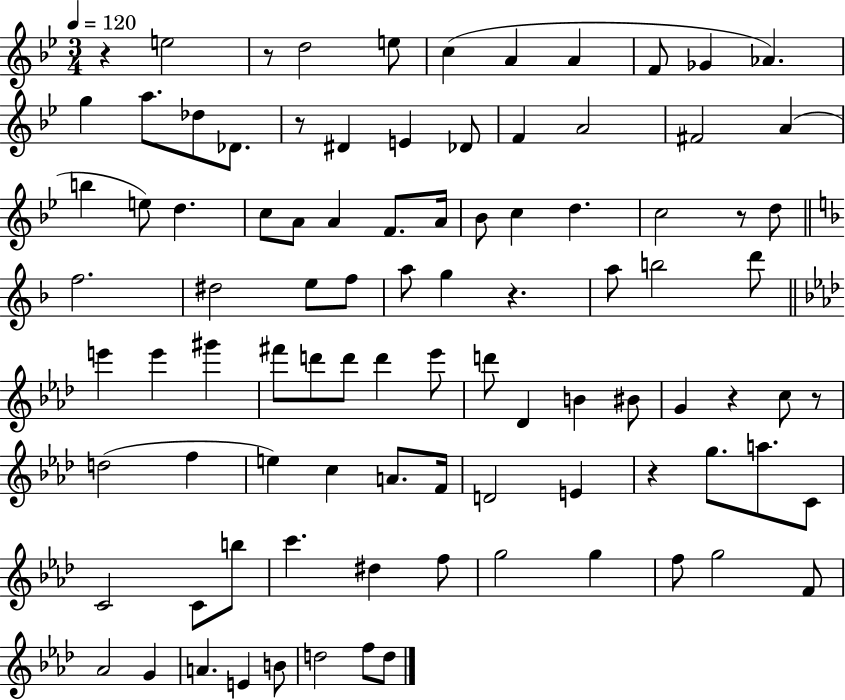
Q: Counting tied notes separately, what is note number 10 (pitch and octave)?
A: G5